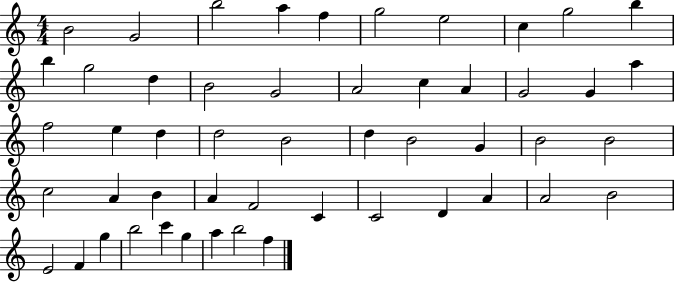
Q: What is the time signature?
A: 4/4